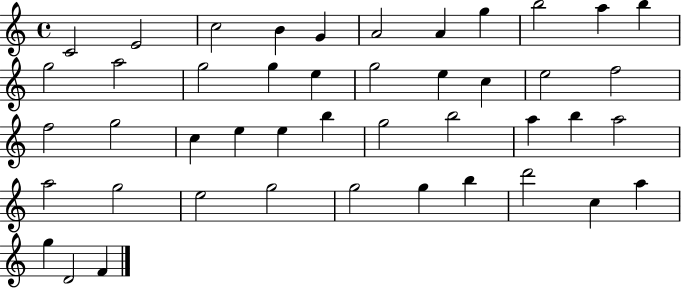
C4/h E4/h C5/h B4/q G4/q A4/h A4/q G5/q B5/h A5/q B5/q G5/h A5/h G5/h G5/q E5/q G5/h E5/q C5/q E5/h F5/h F5/h G5/h C5/q E5/q E5/q B5/q G5/h B5/h A5/q B5/q A5/h A5/h G5/h E5/h G5/h G5/h G5/q B5/q D6/h C5/q A5/q G5/q D4/h F4/q